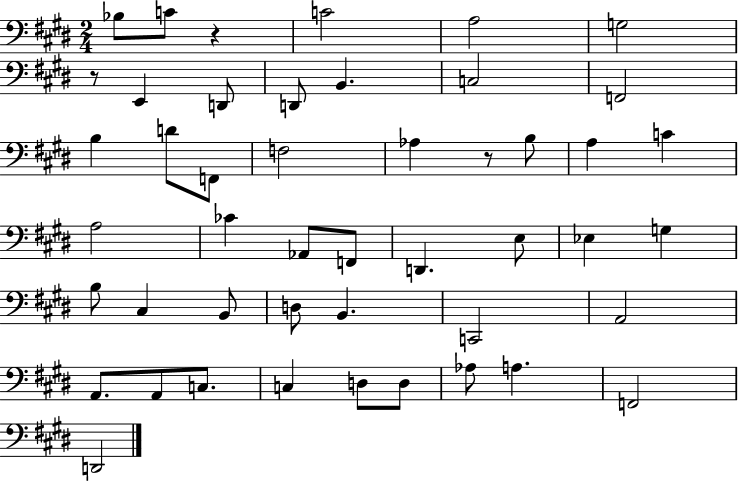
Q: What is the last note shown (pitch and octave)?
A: D2